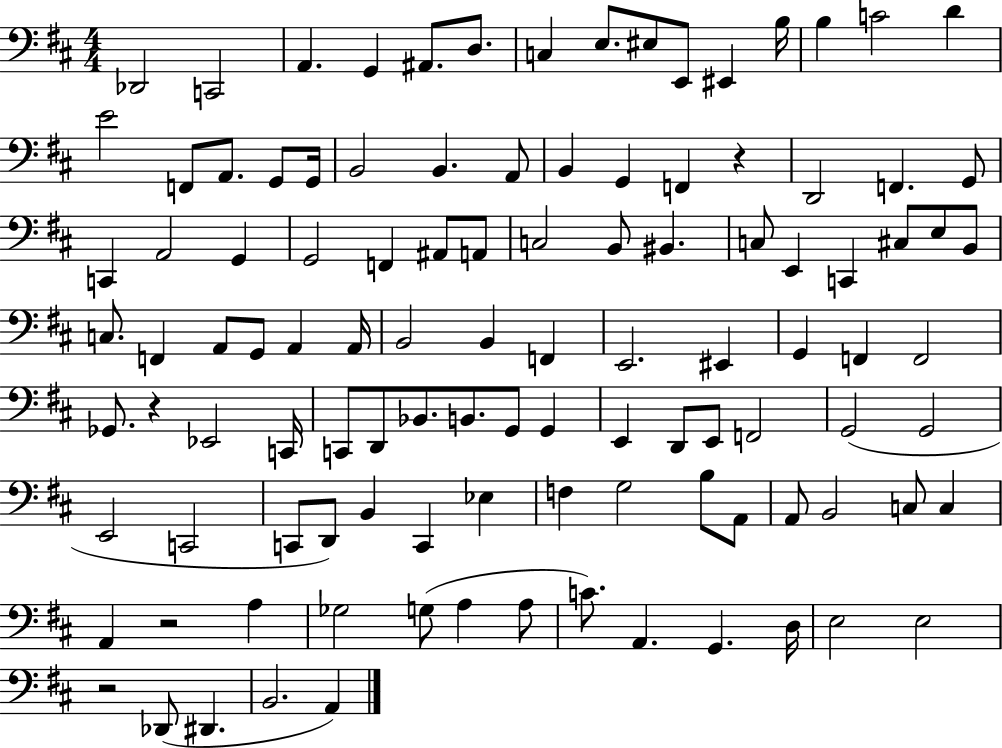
Db2/h C2/h A2/q. G2/q A#2/e. D3/e. C3/q E3/e. E#3/e E2/e E#2/q B3/s B3/q C4/h D4/q E4/h F2/e A2/e. G2/e G2/s B2/h B2/q. A2/e B2/q G2/q F2/q R/q D2/h F2/q. G2/e C2/q A2/h G2/q G2/h F2/q A#2/e A2/e C3/h B2/e B#2/q. C3/e E2/q C2/q C#3/e E3/e B2/e C3/e. F2/q A2/e G2/e A2/q A2/s B2/h B2/q F2/q E2/h. E#2/q G2/q F2/q F2/h Gb2/e. R/q Eb2/h C2/s C2/e D2/e Bb2/e. B2/e. G2/e G2/q E2/q D2/e E2/e F2/h G2/h G2/h E2/h C2/h C2/e D2/e B2/q C2/q Eb3/q F3/q G3/h B3/e A2/e A2/e B2/h C3/e C3/q A2/q R/h A3/q Gb3/h G3/e A3/q A3/e C4/e. A2/q. G2/q. D3/s E3/h E3/h R/h Db2/e D#2/q. B2/h. A2/q